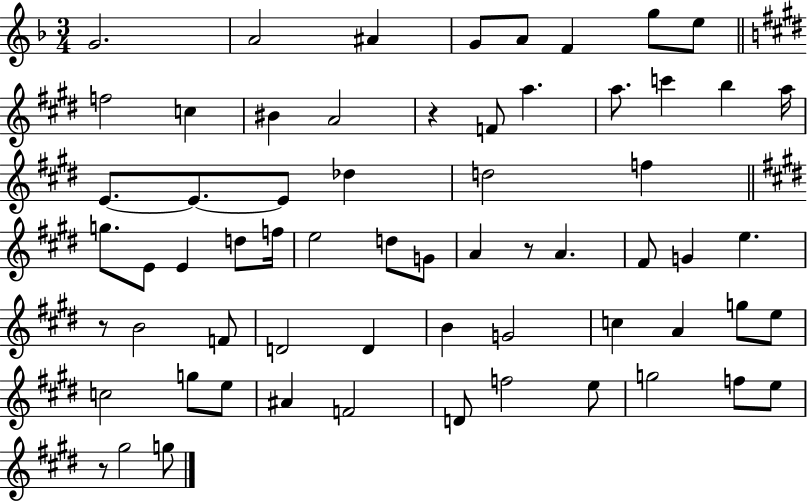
{
  \clef treble
  \numericTimeSignature
  \time 3/4
  \key f \major
  g'2. | a'2 ais'4 | g'8 a'8 f'4 g''8 e''8 | \bar "||" \break \key e \major f''2 c''4 | bis'4 a'2 | r4 f'8 a''4. | a''8. c'''4 b''4 a''16 | \break e'8.~ e'8.~ e'8 des''4 | d''2 f''4 | \bar "||" \break \key e \major g''8. e'8 e'4 d''8 f''16 | e''2 d''8 g'8 | a'4 r8 a'4. | fis'8 g'4 e''4. | \break r8 b'2 f'8 | d'2 d'4 | b'4 g'2 | c''4 a'4 g''8 e''8 | \break c''2 g''8 e''8 | ais'4 f'2 | d'8 f''2 e''8 | g''2 f''8 e''8 | \break r8 gis''2 g''8 | \bar "|."
}